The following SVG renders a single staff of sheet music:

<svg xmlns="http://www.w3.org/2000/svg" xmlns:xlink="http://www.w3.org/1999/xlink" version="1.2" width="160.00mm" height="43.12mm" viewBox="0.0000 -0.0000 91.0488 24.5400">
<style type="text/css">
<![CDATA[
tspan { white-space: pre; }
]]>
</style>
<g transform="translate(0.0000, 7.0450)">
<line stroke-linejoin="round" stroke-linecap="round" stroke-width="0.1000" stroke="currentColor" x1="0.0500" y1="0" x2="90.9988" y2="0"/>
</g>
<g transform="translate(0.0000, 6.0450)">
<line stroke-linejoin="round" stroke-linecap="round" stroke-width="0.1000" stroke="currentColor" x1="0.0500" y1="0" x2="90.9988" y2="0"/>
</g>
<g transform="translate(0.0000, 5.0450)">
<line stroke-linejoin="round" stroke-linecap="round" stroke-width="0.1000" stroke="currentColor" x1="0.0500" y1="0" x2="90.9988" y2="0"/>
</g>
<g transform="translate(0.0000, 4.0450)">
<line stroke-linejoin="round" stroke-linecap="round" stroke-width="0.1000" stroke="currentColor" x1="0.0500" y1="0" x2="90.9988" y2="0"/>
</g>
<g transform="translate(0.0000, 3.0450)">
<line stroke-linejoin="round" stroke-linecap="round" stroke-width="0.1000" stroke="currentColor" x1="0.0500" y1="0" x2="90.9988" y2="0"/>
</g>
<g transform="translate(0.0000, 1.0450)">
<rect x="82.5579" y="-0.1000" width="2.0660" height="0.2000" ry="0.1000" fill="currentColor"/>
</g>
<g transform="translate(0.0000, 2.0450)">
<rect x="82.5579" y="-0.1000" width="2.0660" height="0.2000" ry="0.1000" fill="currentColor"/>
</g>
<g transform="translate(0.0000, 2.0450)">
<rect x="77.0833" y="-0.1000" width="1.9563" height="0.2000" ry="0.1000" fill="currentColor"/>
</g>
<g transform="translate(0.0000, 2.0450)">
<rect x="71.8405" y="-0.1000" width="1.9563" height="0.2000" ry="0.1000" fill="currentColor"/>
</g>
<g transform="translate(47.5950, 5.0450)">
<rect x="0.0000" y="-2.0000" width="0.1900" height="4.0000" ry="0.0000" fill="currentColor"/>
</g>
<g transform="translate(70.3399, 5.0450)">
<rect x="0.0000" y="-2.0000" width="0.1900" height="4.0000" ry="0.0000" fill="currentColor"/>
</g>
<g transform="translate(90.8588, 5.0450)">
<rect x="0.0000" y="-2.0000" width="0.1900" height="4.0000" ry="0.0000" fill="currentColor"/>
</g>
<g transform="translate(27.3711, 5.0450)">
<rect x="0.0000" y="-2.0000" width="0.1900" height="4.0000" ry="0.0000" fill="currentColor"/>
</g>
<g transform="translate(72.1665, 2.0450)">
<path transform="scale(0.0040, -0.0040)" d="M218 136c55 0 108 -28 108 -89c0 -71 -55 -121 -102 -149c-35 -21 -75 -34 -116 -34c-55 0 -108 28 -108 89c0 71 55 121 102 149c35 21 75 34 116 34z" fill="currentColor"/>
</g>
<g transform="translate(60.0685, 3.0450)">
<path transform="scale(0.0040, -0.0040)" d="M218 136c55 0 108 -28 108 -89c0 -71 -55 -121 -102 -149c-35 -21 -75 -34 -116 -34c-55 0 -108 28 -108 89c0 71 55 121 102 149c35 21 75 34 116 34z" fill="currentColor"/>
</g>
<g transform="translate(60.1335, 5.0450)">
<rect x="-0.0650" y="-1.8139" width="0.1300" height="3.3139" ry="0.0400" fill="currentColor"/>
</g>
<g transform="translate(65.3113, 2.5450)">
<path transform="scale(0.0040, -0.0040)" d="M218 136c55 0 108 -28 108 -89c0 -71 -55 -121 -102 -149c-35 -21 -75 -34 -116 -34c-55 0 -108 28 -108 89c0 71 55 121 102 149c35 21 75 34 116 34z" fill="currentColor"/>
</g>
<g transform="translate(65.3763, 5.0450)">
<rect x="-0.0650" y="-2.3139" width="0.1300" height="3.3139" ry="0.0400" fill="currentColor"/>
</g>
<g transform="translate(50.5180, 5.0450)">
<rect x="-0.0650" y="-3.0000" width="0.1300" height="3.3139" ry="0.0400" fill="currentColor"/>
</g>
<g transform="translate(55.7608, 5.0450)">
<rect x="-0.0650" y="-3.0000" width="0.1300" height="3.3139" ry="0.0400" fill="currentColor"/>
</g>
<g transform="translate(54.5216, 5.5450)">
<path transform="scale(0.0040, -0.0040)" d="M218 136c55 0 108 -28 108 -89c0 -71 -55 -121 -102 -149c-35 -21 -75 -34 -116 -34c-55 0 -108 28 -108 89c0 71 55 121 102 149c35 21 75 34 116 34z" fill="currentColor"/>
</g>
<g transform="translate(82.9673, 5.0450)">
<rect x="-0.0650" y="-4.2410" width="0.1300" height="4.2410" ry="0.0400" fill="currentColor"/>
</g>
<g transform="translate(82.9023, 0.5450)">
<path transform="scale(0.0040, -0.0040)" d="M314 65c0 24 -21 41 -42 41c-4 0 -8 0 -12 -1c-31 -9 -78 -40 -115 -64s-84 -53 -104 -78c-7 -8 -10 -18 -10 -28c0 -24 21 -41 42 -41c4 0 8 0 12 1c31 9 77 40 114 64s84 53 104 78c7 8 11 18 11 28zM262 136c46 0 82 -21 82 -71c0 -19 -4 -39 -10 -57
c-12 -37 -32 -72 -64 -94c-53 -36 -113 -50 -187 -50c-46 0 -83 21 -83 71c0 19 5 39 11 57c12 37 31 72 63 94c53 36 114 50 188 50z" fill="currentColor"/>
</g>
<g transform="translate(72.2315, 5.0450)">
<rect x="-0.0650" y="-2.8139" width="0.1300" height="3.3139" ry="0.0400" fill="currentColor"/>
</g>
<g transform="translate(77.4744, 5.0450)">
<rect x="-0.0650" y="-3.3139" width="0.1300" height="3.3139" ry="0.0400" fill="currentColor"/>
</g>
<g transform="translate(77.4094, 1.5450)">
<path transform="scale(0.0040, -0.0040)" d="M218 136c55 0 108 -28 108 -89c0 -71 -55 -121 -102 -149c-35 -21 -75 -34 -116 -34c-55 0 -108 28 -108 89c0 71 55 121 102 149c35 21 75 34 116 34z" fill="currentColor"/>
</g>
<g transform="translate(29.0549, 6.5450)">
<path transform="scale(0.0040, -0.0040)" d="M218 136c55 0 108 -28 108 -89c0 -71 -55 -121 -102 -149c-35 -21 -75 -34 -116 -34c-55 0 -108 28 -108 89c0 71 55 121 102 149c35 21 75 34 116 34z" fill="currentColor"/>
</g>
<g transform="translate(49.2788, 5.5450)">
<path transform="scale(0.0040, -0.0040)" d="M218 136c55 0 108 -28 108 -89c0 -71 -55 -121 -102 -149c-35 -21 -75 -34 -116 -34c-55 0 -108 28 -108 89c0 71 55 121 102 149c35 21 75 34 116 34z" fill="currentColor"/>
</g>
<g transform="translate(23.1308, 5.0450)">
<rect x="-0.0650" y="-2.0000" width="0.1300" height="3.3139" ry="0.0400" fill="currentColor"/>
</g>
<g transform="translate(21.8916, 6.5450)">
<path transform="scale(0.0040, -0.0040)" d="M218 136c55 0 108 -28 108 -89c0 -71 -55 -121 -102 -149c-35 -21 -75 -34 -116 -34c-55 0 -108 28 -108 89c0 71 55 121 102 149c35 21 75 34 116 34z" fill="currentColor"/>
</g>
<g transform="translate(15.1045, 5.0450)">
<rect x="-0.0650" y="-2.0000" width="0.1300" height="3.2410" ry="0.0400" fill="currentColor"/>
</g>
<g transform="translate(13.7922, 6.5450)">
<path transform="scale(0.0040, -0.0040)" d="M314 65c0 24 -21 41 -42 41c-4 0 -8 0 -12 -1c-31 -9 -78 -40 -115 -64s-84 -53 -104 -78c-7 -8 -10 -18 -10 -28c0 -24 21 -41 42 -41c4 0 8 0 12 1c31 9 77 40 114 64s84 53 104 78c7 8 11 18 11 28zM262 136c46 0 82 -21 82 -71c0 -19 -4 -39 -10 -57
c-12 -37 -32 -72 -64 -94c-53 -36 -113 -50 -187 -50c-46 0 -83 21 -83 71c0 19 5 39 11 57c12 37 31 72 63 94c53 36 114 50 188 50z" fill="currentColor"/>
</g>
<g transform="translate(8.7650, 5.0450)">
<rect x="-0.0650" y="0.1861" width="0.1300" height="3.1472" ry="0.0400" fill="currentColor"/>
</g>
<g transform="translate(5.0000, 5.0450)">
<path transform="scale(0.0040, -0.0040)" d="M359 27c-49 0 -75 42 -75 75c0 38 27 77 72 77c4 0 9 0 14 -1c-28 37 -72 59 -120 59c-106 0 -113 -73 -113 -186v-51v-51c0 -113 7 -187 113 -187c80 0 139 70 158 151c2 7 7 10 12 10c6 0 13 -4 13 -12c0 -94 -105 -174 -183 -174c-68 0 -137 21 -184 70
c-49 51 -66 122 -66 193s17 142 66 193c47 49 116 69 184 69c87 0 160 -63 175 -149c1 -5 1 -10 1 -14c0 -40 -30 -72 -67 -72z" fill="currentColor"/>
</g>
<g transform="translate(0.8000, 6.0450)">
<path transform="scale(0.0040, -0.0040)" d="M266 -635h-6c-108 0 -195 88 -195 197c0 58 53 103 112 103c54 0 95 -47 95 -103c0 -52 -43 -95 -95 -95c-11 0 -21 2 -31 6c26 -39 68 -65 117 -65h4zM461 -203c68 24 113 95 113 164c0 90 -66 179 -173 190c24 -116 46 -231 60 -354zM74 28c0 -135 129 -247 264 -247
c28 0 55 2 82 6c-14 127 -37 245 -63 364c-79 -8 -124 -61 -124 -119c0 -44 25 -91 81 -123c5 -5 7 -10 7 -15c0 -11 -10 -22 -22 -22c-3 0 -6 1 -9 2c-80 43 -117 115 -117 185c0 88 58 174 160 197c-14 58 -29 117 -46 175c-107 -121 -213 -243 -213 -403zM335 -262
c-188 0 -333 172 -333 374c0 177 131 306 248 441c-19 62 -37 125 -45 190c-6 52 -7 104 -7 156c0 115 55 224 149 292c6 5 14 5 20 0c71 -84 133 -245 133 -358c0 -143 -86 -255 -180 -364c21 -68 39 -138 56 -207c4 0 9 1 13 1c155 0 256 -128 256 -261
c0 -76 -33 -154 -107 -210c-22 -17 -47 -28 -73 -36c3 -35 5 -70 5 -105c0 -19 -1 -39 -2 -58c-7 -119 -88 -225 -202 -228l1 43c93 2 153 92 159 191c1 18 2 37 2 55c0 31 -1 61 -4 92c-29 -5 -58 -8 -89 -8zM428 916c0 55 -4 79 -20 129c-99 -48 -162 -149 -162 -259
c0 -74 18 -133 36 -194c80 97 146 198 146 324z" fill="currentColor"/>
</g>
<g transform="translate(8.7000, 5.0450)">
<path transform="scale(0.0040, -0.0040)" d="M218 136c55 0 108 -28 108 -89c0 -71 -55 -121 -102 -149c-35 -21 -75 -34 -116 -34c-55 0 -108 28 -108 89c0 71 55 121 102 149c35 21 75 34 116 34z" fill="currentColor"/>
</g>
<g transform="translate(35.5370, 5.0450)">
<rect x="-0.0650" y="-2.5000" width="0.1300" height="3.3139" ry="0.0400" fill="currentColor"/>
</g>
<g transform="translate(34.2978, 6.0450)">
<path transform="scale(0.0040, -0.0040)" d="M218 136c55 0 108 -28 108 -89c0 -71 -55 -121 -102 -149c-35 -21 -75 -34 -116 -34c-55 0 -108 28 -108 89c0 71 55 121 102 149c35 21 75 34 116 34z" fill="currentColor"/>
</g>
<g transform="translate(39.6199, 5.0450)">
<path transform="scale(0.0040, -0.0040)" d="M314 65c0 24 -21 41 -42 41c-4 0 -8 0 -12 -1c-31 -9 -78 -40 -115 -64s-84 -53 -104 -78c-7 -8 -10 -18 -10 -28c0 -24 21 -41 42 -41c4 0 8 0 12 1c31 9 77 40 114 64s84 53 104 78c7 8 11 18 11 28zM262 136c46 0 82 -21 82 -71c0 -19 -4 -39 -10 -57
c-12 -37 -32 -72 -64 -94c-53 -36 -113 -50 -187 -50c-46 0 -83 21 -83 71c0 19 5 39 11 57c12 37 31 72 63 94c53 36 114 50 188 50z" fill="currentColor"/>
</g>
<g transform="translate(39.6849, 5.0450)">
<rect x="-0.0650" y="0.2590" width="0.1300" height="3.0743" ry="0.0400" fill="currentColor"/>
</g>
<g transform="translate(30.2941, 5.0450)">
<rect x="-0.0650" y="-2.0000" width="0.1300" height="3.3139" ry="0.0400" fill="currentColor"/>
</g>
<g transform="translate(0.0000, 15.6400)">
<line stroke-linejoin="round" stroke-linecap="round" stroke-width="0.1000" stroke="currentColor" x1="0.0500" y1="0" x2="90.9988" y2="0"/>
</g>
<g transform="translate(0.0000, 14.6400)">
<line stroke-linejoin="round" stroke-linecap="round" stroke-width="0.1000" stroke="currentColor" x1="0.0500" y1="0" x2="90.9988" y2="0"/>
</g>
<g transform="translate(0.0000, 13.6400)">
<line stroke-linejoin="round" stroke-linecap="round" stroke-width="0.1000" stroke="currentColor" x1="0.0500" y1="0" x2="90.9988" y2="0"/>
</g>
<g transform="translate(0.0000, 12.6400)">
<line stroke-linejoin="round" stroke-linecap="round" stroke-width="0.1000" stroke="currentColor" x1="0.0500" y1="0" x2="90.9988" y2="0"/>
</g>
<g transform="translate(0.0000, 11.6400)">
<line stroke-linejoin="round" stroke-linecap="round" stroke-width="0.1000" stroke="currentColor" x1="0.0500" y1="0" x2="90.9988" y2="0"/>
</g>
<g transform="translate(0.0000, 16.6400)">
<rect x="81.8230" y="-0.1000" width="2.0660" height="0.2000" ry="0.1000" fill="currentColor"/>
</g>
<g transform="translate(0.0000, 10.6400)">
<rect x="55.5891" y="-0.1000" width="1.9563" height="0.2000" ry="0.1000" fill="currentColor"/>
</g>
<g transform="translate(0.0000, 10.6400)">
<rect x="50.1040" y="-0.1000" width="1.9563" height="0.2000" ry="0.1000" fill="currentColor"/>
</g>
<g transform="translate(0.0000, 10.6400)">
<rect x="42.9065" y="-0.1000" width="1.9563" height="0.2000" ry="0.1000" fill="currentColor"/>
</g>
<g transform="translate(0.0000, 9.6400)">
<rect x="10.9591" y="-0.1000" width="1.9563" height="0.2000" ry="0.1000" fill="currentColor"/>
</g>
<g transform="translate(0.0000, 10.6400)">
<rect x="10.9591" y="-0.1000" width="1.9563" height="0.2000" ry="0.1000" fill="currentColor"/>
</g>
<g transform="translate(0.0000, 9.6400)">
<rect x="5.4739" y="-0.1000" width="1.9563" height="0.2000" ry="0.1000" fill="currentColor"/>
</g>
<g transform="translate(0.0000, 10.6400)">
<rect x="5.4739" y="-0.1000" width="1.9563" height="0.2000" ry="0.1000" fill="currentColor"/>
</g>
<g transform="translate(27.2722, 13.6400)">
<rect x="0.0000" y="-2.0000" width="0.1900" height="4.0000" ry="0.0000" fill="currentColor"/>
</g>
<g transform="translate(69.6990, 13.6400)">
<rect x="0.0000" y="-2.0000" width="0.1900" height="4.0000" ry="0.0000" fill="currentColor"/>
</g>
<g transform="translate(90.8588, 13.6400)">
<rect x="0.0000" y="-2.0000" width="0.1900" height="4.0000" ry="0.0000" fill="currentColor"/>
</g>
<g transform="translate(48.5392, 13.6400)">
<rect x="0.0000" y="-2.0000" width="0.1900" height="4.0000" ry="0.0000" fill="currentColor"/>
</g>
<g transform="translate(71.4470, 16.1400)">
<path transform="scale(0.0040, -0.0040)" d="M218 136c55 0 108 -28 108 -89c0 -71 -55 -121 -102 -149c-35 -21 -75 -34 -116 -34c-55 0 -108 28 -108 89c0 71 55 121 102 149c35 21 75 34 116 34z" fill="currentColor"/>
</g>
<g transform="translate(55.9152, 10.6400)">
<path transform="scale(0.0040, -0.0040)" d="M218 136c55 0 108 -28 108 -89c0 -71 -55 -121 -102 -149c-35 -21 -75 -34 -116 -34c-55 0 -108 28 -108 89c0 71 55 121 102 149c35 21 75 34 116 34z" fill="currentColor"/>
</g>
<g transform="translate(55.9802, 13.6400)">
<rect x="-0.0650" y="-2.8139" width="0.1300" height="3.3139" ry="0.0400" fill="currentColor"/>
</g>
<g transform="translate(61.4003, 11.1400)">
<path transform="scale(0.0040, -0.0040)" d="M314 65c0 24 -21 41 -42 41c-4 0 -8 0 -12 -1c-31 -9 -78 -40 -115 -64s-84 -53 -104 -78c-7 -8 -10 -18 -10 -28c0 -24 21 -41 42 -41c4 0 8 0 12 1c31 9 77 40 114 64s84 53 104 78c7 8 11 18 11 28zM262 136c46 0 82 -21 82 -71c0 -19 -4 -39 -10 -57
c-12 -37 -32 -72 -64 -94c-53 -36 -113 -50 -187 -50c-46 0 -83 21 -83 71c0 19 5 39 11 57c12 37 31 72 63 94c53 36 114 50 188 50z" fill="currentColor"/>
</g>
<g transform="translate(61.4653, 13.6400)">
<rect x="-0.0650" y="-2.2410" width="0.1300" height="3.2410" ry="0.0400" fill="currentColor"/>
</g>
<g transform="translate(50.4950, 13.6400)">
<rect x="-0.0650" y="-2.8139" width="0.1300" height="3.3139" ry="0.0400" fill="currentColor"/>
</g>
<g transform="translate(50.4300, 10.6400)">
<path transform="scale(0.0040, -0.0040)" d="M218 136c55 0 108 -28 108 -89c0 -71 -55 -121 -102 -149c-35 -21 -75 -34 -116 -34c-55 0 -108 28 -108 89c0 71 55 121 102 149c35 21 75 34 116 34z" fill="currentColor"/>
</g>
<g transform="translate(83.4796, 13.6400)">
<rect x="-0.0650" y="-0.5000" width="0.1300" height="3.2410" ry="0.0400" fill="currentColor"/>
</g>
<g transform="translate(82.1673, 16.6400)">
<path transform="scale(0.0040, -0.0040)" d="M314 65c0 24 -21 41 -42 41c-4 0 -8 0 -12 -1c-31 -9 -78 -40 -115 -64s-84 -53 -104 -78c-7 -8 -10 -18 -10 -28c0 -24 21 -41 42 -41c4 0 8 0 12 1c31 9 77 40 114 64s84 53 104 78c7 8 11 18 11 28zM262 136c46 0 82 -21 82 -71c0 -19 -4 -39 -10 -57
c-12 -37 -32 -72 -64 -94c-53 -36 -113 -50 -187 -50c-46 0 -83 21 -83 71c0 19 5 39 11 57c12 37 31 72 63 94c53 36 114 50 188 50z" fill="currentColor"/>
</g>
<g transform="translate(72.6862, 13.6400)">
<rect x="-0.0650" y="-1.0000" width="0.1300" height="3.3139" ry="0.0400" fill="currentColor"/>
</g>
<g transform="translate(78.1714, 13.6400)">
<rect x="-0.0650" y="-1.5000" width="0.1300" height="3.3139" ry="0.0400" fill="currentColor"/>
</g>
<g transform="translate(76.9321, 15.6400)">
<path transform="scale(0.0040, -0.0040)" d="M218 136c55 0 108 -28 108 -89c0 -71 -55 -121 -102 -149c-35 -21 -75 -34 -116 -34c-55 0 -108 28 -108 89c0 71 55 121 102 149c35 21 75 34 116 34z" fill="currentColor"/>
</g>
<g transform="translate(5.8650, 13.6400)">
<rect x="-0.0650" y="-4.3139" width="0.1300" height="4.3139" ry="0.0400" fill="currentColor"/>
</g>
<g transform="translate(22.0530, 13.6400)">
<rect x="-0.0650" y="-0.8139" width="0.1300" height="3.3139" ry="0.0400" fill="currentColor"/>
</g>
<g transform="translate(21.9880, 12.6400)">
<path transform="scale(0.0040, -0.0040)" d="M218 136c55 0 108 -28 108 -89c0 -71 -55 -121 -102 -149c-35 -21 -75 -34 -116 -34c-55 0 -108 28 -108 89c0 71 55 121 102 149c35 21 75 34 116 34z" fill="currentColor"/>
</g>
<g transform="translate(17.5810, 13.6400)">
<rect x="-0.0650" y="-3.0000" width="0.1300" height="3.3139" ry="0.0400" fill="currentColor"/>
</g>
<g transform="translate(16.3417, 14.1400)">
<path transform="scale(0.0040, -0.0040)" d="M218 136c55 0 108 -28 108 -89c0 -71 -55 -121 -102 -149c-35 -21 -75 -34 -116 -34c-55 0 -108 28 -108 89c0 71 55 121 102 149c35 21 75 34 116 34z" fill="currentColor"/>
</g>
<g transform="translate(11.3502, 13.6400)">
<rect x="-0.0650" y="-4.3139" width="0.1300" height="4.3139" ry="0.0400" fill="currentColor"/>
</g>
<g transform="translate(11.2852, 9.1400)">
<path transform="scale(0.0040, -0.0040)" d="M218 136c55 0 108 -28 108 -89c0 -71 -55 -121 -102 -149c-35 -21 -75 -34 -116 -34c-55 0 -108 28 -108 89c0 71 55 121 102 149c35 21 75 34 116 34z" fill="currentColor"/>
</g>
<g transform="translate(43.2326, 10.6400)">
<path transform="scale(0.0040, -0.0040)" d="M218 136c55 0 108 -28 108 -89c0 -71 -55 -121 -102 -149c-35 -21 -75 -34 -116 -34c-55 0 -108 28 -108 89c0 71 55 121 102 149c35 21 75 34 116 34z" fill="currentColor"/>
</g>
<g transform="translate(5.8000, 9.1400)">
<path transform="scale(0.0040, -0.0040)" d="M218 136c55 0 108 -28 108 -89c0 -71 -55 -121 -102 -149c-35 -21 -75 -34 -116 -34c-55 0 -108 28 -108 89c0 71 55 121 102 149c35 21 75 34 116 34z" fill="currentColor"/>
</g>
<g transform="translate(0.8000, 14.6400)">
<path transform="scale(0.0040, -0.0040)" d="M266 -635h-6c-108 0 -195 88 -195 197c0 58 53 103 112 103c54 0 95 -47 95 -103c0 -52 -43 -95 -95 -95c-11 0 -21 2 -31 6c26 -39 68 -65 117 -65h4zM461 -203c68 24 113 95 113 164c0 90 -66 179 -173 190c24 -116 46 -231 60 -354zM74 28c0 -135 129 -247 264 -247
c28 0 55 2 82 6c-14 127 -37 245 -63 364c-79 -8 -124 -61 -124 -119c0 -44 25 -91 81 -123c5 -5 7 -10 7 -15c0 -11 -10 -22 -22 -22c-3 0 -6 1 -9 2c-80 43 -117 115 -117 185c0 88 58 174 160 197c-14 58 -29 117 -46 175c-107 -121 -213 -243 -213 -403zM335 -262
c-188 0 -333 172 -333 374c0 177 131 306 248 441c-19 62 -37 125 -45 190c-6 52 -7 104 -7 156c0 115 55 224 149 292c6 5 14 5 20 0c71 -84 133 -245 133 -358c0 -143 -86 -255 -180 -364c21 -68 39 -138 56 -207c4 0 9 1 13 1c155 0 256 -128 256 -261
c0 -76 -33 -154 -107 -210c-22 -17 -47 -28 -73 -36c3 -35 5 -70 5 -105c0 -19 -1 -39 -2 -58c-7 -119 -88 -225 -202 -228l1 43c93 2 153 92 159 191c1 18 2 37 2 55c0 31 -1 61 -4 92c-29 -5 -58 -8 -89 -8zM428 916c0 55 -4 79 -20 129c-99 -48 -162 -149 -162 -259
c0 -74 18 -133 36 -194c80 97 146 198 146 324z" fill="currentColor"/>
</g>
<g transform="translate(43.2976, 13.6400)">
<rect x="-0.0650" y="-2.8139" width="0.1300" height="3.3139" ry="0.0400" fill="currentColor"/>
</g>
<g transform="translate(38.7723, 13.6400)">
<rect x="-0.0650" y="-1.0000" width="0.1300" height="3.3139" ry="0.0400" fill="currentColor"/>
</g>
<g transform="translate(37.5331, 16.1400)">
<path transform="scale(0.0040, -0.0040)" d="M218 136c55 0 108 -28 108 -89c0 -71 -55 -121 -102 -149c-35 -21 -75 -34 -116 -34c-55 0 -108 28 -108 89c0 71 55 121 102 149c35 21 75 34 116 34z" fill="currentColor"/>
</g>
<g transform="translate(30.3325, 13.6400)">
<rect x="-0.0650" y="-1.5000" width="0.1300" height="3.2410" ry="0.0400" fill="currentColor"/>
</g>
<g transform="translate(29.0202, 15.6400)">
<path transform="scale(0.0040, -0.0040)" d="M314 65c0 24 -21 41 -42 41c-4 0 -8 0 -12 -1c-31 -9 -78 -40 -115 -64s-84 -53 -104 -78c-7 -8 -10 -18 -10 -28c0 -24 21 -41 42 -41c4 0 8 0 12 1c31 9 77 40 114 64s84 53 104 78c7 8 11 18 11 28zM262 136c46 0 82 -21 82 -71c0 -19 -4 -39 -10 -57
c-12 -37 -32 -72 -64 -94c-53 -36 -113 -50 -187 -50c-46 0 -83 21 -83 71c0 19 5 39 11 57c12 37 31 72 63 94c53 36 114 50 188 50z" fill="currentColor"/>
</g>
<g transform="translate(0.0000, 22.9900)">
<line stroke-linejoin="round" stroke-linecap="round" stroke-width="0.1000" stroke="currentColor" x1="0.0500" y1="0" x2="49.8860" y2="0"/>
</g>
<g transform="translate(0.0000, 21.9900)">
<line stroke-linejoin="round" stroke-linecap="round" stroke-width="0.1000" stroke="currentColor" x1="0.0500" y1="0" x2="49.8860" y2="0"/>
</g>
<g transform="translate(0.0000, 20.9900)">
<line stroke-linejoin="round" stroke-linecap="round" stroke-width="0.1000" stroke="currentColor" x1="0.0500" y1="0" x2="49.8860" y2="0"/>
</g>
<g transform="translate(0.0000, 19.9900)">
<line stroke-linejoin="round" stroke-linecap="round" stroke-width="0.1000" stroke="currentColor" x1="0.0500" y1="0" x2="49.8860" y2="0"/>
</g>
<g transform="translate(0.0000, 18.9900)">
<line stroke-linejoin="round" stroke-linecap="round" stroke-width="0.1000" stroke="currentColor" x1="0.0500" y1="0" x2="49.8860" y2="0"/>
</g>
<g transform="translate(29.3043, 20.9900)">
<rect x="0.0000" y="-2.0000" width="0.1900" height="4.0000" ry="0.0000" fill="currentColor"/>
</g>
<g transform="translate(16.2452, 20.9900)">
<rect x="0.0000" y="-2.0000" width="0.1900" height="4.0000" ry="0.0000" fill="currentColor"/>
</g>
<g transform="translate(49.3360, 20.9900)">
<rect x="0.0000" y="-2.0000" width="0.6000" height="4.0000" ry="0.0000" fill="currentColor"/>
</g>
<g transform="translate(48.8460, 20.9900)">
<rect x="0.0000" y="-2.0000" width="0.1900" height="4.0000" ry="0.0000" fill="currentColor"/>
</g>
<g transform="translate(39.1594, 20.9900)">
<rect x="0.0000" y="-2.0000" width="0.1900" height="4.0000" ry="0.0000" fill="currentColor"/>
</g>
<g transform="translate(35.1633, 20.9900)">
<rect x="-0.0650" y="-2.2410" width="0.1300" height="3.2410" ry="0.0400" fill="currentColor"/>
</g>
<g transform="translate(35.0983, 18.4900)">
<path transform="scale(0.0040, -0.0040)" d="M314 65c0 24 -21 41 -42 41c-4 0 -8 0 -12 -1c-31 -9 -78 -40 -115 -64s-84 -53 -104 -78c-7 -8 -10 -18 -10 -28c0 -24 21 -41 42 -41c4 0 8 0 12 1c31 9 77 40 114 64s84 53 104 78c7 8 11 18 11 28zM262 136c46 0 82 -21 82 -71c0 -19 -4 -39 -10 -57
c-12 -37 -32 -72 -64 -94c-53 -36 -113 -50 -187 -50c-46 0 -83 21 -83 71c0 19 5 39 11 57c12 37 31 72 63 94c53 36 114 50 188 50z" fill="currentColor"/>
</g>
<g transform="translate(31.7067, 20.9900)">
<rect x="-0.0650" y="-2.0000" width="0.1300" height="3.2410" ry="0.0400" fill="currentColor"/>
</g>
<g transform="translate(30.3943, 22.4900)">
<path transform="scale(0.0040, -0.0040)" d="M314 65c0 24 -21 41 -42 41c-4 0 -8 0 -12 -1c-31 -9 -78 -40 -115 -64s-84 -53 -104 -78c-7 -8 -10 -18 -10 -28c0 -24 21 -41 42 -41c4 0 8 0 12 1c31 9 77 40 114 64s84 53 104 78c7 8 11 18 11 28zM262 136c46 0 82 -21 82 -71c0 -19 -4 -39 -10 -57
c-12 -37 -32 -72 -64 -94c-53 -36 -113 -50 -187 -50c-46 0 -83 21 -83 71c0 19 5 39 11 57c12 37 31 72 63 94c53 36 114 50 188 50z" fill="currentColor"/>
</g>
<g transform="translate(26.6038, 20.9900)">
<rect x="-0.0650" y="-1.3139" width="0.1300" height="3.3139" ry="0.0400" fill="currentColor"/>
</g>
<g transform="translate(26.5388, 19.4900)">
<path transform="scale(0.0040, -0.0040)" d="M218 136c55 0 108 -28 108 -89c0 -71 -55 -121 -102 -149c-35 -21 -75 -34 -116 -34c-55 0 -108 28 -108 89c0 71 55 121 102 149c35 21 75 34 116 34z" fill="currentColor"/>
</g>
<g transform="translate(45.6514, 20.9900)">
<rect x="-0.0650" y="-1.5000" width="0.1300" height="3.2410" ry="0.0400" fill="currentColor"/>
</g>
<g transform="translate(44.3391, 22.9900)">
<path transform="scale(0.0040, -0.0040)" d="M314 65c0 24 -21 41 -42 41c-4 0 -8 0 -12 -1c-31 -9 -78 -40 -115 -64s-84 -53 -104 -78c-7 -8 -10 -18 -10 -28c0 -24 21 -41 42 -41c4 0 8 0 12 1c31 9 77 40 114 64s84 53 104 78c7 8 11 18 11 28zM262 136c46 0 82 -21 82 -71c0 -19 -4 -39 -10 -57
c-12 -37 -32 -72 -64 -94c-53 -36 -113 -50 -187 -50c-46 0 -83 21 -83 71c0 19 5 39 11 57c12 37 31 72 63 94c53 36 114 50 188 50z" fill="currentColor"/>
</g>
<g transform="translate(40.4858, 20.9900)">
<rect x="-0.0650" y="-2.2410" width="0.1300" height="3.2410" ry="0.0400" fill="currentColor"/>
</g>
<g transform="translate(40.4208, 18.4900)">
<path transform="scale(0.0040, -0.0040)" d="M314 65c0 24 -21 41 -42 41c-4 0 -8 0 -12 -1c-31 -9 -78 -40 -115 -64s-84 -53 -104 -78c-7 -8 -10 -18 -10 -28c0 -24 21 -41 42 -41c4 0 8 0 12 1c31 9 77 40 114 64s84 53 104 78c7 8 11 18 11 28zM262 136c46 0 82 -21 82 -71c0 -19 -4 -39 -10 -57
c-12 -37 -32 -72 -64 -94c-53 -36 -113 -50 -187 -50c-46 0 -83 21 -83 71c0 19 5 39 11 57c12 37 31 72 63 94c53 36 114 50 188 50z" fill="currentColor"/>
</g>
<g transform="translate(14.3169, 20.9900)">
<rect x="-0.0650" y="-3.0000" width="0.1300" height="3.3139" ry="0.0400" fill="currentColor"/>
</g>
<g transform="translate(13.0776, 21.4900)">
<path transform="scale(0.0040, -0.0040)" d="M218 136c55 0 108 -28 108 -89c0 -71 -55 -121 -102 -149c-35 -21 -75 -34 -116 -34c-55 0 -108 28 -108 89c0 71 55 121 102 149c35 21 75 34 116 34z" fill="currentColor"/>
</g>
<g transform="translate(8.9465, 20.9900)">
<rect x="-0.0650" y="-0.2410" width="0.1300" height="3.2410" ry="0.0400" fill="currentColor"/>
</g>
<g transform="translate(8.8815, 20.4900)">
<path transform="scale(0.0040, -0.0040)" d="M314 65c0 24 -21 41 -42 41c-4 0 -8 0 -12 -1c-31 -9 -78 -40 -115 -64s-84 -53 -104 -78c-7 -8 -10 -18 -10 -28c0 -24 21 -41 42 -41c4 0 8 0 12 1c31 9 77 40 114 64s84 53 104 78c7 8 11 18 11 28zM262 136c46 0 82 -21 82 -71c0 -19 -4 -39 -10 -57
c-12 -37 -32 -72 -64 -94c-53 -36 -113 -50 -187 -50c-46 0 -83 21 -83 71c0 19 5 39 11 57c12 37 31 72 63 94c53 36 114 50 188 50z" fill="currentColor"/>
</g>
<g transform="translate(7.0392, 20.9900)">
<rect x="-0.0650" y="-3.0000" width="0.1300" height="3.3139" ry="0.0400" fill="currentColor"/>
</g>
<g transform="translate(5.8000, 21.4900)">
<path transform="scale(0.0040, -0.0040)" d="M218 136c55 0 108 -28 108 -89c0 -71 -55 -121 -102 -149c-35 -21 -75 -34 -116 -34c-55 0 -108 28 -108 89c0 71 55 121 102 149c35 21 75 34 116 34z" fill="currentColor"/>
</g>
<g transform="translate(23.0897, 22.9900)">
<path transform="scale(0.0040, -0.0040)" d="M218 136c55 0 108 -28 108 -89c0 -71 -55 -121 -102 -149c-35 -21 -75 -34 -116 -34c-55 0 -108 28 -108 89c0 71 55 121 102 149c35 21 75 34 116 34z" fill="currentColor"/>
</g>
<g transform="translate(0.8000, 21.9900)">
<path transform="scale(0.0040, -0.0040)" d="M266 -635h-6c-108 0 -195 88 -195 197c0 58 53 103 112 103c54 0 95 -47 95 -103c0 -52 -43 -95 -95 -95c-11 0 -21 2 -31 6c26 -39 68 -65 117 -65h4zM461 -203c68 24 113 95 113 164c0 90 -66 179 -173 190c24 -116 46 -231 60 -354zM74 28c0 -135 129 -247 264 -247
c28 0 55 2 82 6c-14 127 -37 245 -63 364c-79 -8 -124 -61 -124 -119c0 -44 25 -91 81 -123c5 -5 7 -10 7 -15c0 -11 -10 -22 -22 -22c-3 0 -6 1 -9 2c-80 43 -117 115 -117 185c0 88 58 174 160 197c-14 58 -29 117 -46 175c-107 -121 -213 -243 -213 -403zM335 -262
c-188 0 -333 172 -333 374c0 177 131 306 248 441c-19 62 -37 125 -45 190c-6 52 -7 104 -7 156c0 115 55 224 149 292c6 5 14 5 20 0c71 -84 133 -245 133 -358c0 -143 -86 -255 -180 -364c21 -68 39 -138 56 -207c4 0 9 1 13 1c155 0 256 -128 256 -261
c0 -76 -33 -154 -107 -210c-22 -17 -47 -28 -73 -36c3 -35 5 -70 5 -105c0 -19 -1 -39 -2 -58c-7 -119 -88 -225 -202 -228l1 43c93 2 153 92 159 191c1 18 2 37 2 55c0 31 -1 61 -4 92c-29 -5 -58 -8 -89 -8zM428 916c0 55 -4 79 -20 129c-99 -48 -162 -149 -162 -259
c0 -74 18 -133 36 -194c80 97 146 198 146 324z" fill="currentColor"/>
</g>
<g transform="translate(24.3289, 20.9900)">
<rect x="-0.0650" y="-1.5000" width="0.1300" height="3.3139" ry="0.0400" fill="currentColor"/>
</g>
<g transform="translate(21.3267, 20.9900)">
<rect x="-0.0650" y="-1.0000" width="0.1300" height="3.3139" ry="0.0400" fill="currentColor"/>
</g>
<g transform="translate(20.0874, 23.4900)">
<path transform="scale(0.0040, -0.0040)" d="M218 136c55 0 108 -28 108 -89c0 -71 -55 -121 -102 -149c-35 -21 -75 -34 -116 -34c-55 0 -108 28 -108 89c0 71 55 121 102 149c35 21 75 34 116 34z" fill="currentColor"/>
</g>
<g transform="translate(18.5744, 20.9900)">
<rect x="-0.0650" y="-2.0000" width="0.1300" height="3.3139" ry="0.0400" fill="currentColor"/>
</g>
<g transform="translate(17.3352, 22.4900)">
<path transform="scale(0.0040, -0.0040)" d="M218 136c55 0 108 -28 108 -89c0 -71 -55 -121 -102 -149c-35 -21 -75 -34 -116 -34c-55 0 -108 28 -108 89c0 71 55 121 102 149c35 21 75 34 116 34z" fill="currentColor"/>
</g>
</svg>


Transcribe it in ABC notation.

X:1
T:
M:C
L:1/8
K:C
B2 F4 F2 | F2 G2 B4 | A2 A2 f2 g2 | a2 b2 d'4 |
d'2 d'2 A2 d2 | E4 D2 a2 | a2 a2 g4 | D2 E2 C4 |
A2 c4 A2 | F2 D2 E2 e2 | F4 g4 | g4 E4 |]